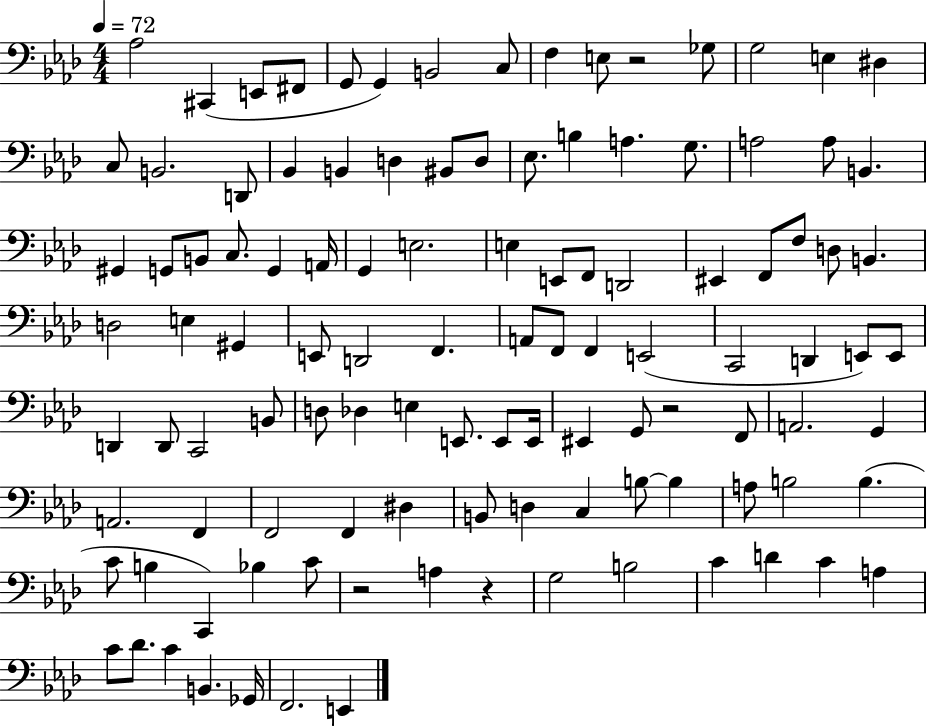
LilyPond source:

{
  \clef bass
  \numericTimeSignature
  \time 4/4
  \key aes \major
  \tempo 4 = 72
  aes2 cis,4( e,8 fis,8 | g,8 g,4) b,2 c8 | f4 e8 r2 ges8 | g2 e4 dis4 | \break c8 b,2. d,8 | bes,4 b,4 d4 bis,8 d8 | ees8. b4 a4. g8. | a2 a8 b,4. | \break gis,4 g,8 b,8 c8. g,4 a,16 | g,4 e2. | e4 e,8 f,8 d,2 | eis,4 f,8 f8 d8 b,4. | \break d2 e4 gis,4 | e,8 d,2 f,4. | a,8 f,8 f,4 e,2( | c,2 d,4 e,8) e,8 | \break d,4 d,8 c,2 b,8 | d8 des4 e4 e,8. e,8 e,16 | eis,4 g,8 r2 f,8 | a,2. g,4 | \break a,2. f,4 | f,2 f,4 dis4 | b,8 d4 c4 b8~ b4 | a8 b2 b4.( | \break c'8 b4 c,4) bes4 c'8 | r2 a4 r4 | g2 b2 | c'4 d'4 c'4 a4 | \break c'8 des'8. c'4 b,4. ges,16 | f,2. e,4 | \bar "|."
}